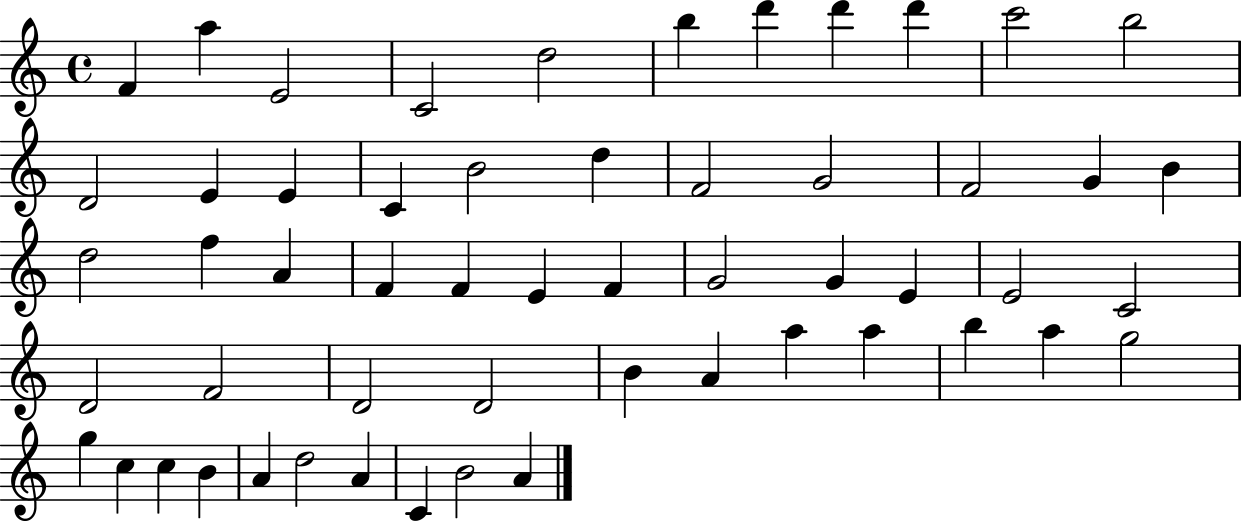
X:1
T:
M:C
L:1/8
K:C
F2 a2 E4 | C4 d4 | b2 d'2 d'2 d'2 | c'4 b4 |
D4 E2 E2 | C2 B4 d2 | F4 G4 | F4 G2 B2 |
d4 f2 A2 | F2 F2 E2 F2 | G4 G2 E2 | E4 C4 |
D4 F4 | D4 D4 | B2 A2 a2 a2 | b2 a2 g4 |
g2 c2 c2 B2 | A2 d4 A2 | C2 B4 A2 |]